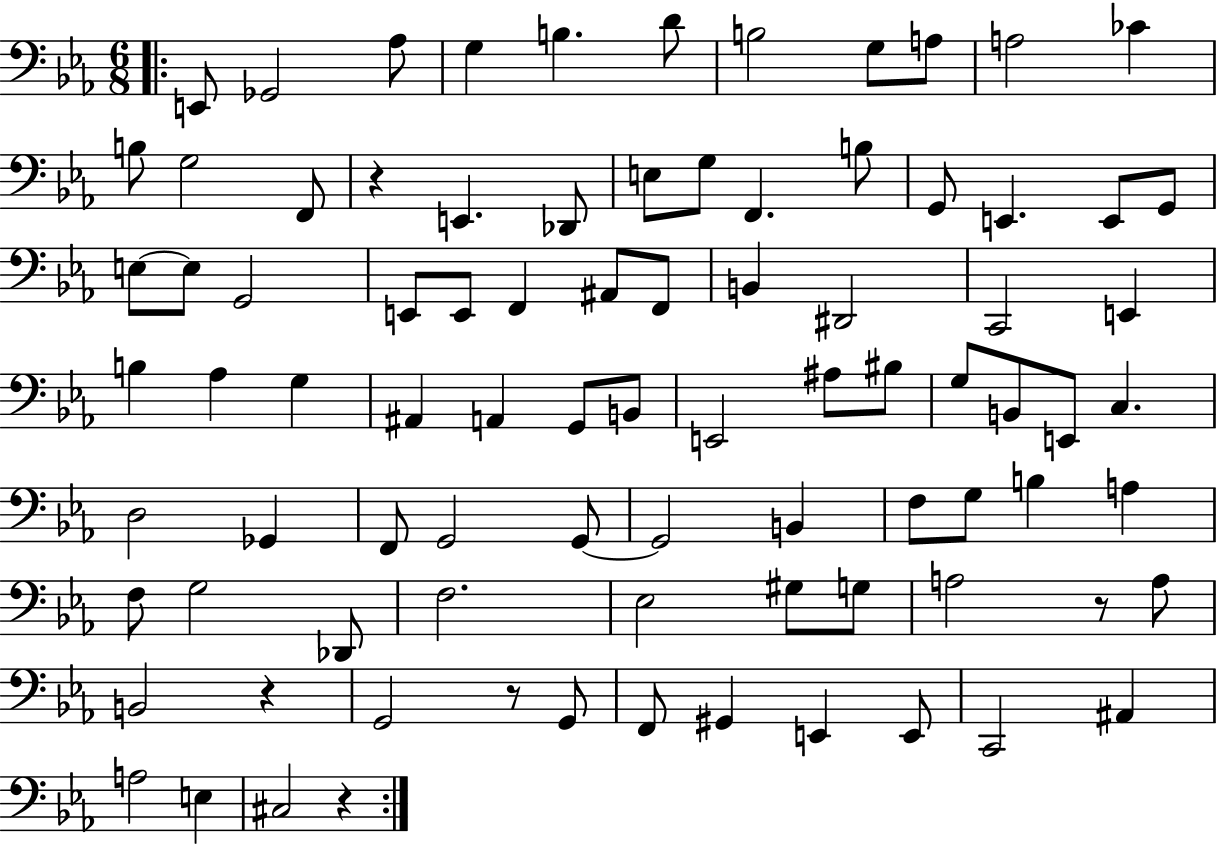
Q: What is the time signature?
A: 6/8